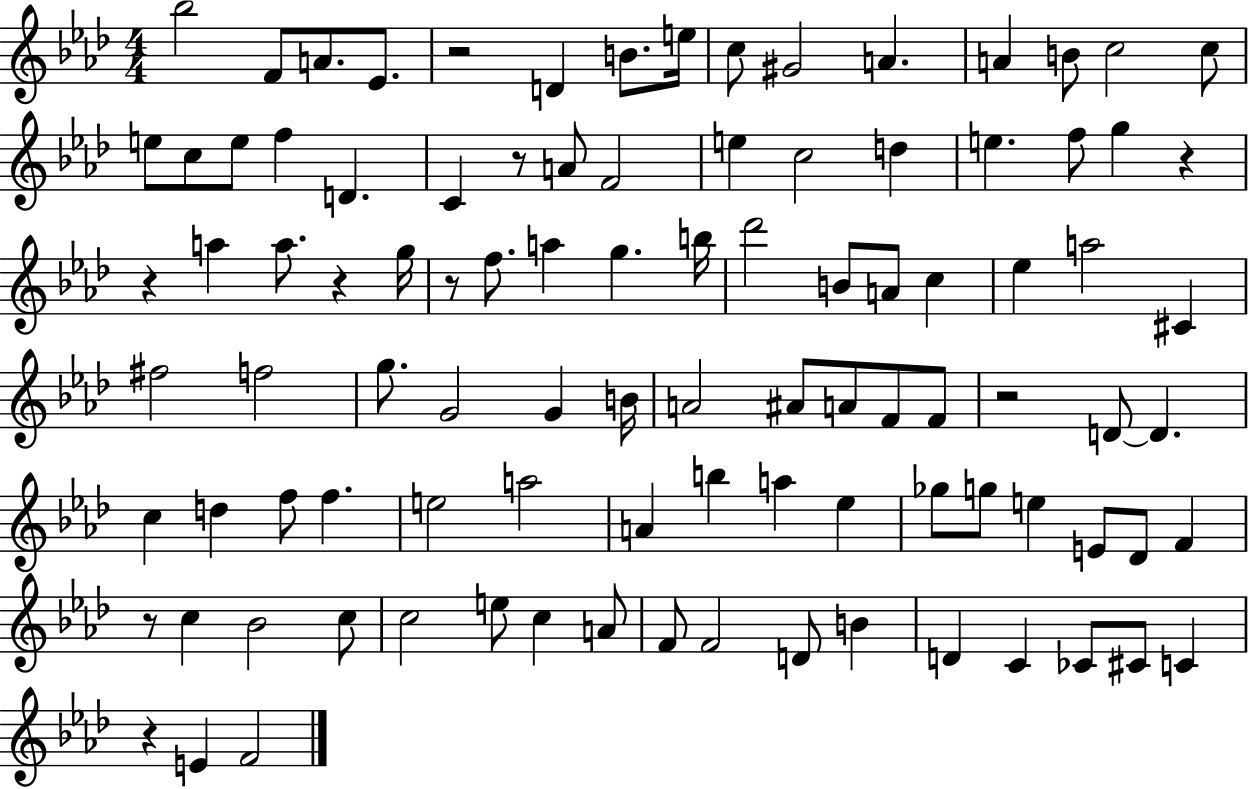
X:1
T:
M:4/4
L:1/8
K:Ab
b4 F =A3/2 E3/2 | z4 =D2 =B3/2 =e/2 | c ^G4 =A3 | =A2 =B c4 c |
=e c =e f2 =D3 | C2 z =A F4 | =e2 c4 =d2 | =e3 f g2 z2 |
z2 =a2 =a3/2 z2 g/2 | z f3/2 =a2 g3 =b/2 | d'4 =B =A c2 | e2 =a4 ^C2 |
^f4 =f4 | g3/2 G4 G2 =B/2 | =A4 ^A =A F F | z4 =D- =D3 |
c2 =d2 f f3 | =e4 =a4 | =A2 =b2 =a2 e2 | _g =g =e2 =E D F2 |
z c2 B4 c | c4 =e c2 =A | F F4 =D =B2 | =D2 C2 _C ^C =C2 |
z2 =E2 F4 |]